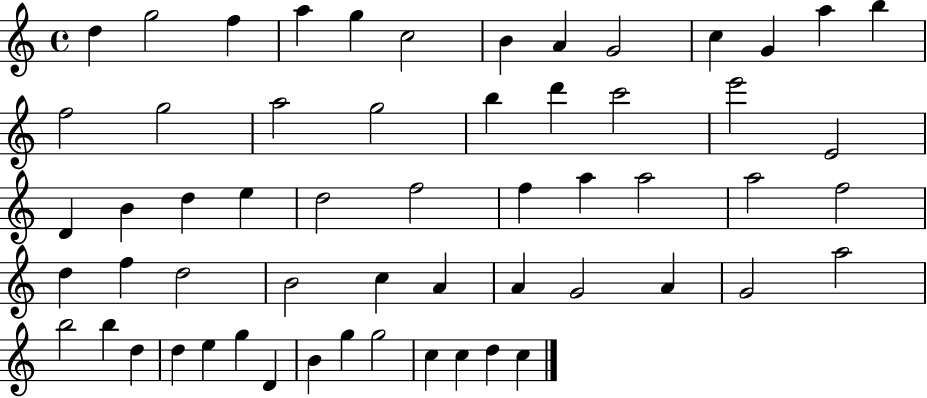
{
  \clef treble
  \time 4/4
  \defaultTimeSignature
  \key c \major
  d''4 g''2 f''4 | a''4 g''4 c''2 | b'4 a'4 g'2 | c''4 g'4 a''4 b''4 | \break f''2 g''2 | a''2 g''2 | b''4 d'''4 c'''2 | e'''2 e'2 | \break d'4 b'4 d''4 e''4 | d''2 f''2 | f''4 a''4 a''2 | a''2 f''2 | \break d''4 f''4 d''2 | b'2 c''4 a'4 | a'4 g'2 a'4 | g'2 a''2 | \break b''2 b''4 d''4 | d''4 e''4 g''4 d'4 | b'4 g''4 g''2 | c''4 c''4 d''4 c''4 | \break \bar "|."
}